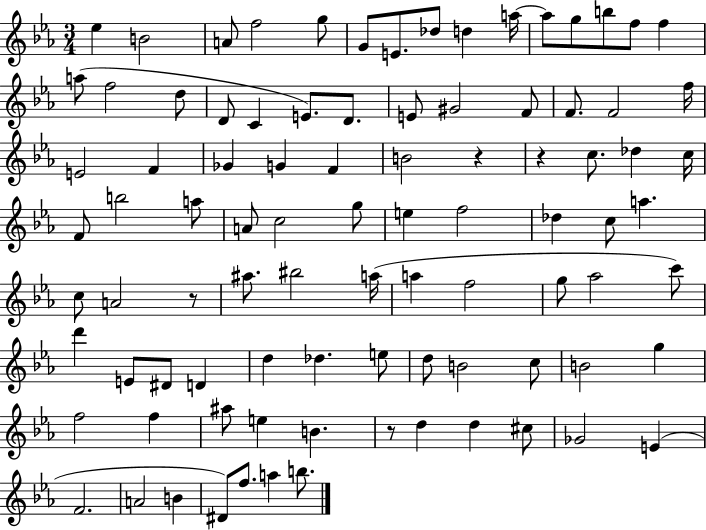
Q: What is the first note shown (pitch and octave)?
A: Eb5